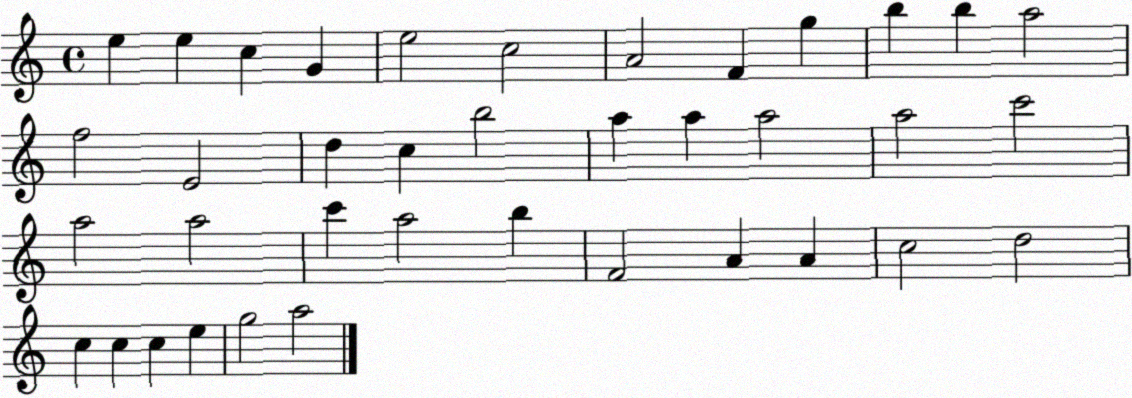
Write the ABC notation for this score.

X:1
T:
M:C
L:1/8
K:C
e2 e2 c2 G2 | e4 c4 | A4 F2 g2 | b2 b2 a4 |
f4 E4 | d2 c2 b4 | a2 a2 a4 | a4 c'4 |
a4 a4 | c'2 a4 b2 | F4 A2 A2 | c4 d4 |
c2 c2 c2 e2 | g4 a4 |]